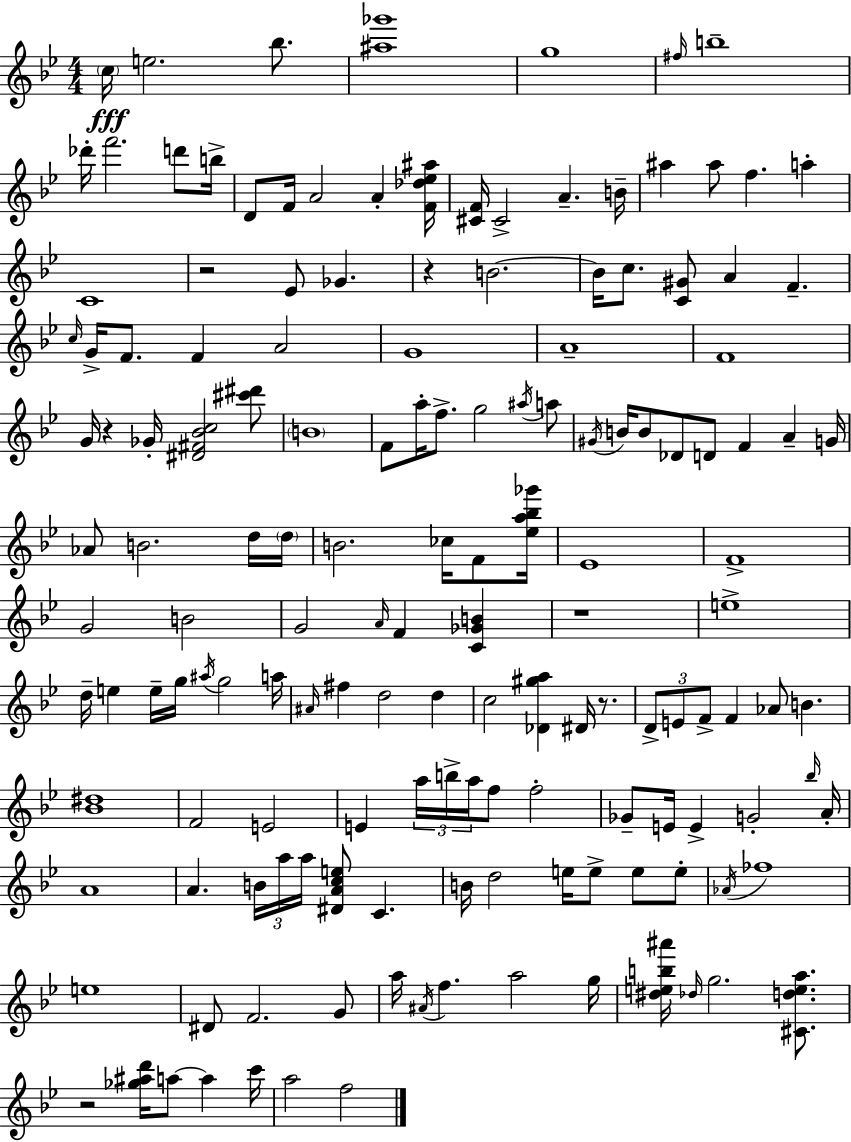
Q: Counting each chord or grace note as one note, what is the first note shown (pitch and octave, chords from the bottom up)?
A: C5